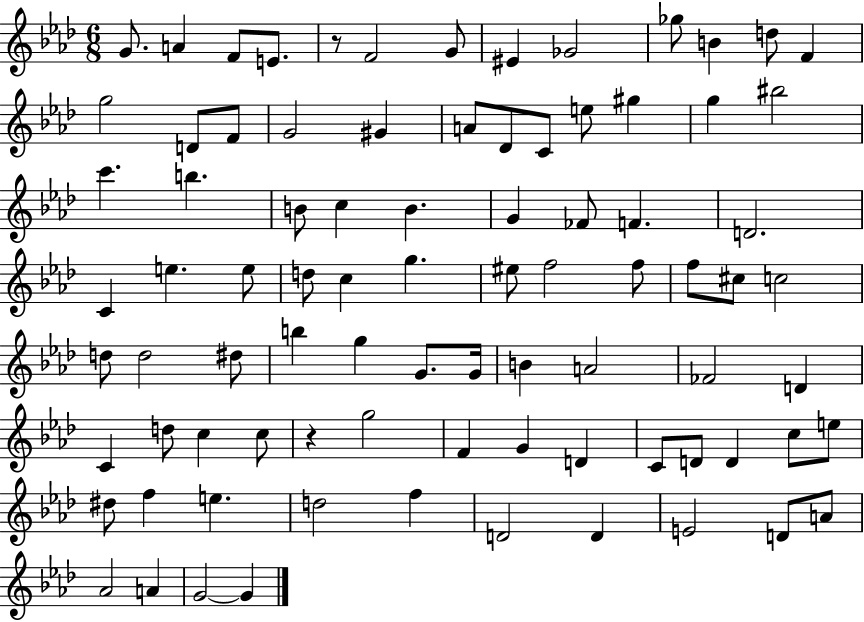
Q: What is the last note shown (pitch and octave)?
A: G4